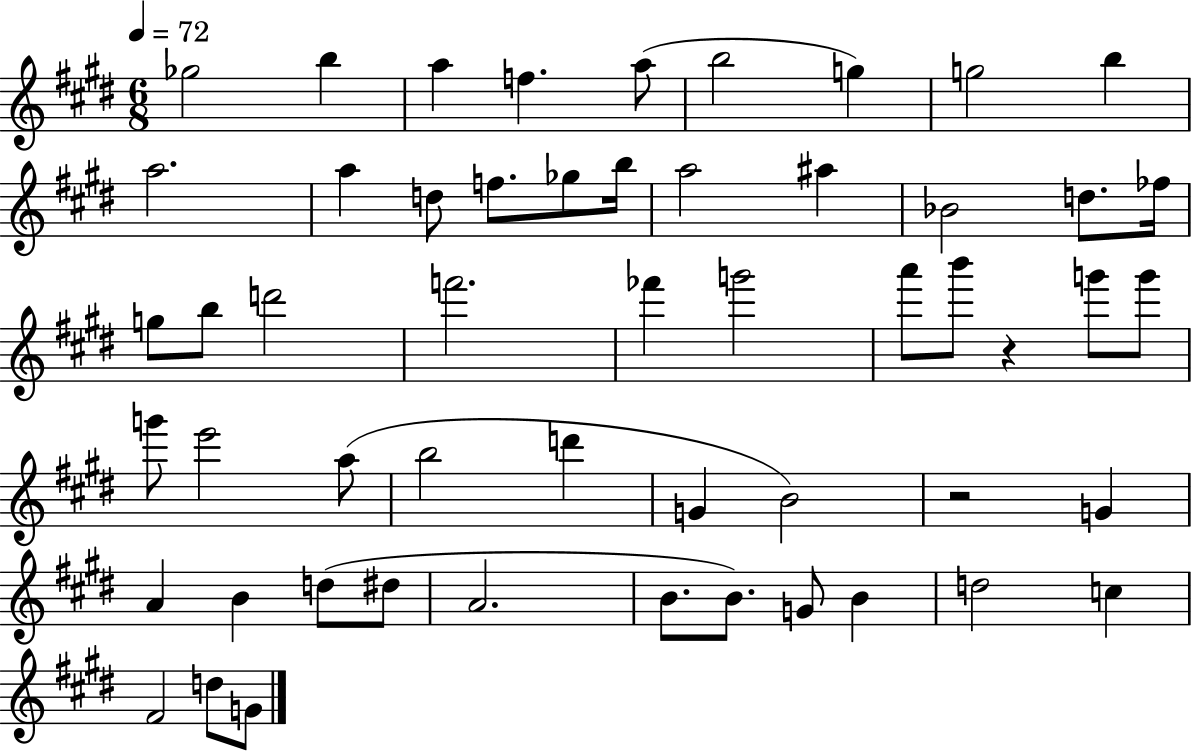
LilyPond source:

{
  \clef treble
  \numericTimeSignature
  \time 6/8
  \key e \major
  \tempo 4 = 72
  ges''2 b''4 | a''4 f''4. a''8( | b''2 g''4) | g''2 b''4 | \break a''2. | a''4 d''8 f''8. ges''8 b''16 | a''2 ais''4 | bes'2 d''8. fes''16 | \break g''8 b''8 d'''2 | f'''2. | fes'''4 g'''2 | a'''8 b'''8 r4 g'''8 g'''8 | \break g'''8 e'''2 a''8( | b''2 d'''4 | g'4 b'2) | r2 g'4 | \break a'4 b'4 d''8( dis''8 | a'2. | b'8. b'8.) g'8 b'4 | d''2 c''4 | \break fis'2 d''8 g'8 | \bar "|."
}